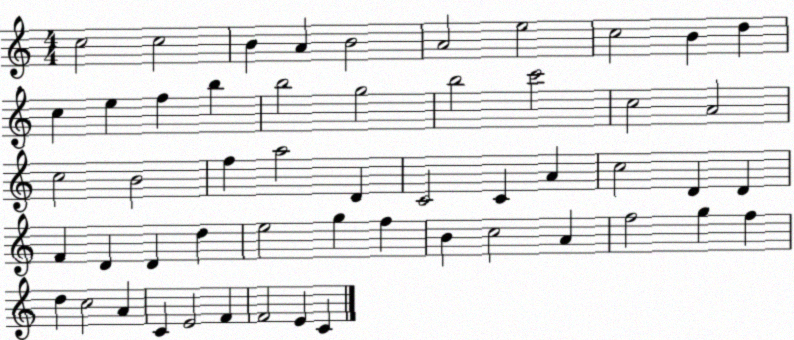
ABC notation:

X:1
T:
M:4/4
L:1/8
K:C
c4 c4 | B2 A2 B4 | A4 e4 | c4 B2 d2 |
c2 e2 f2 b2 | b4 g4 | b4 c'4 | c4 A4 |
c4 B4 | f2 a4 D2 | C4 C2 A2 | c4 D2 D2 |
F2 D2 D2 d2 | e4 g2 f2 | B2 c4 A2 | f4 g2 f2 |
d2 c4 A2 | C2 E4 F2 | F4 E2 C2 |]